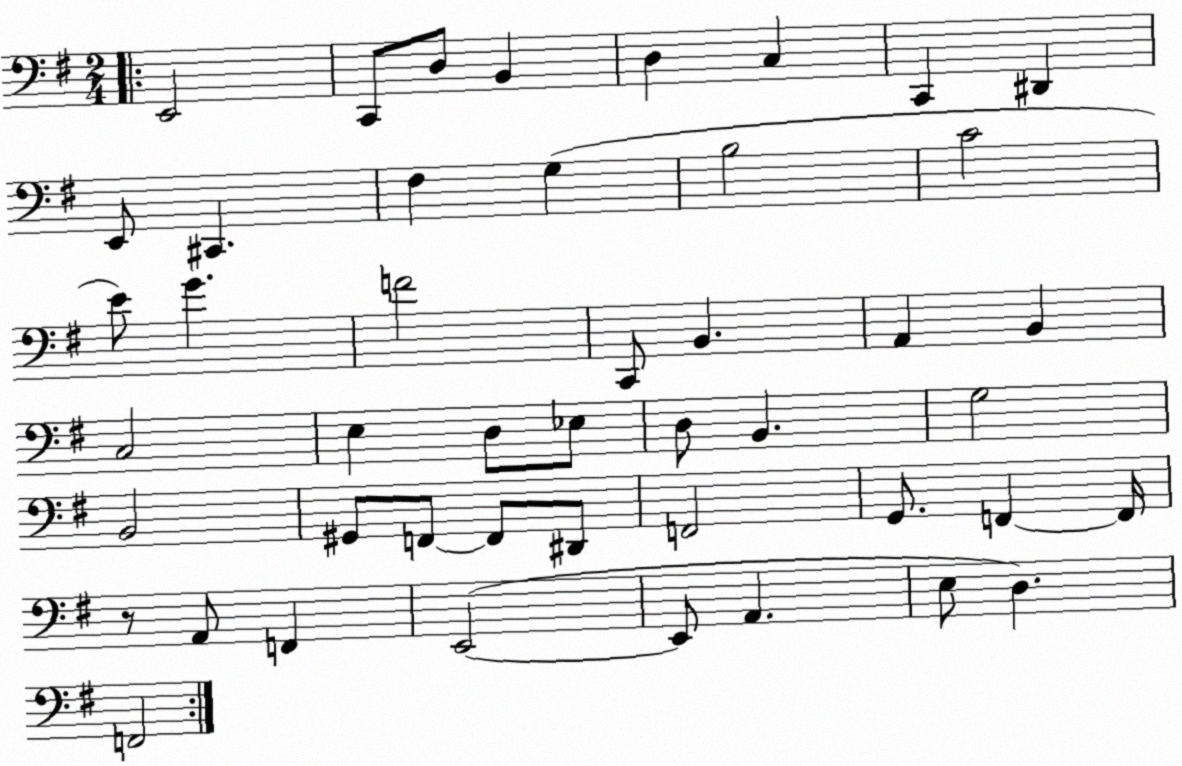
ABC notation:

X:1
T:
M:2/4
L:1/8
K:G clef=bass
|: E,,4 | C,, D, B,,2 | D,2 C,2 | C,,2 ^D,,2 |
E,, ^C,,3 | F,2 (G,2 | B,4 | C4 |
E) G3 | =F4 | C,, B,,3 | A,,2 B,,2 |
C,4 | E,2 D, _E, | D, B,,3 | G,4 |
B,,4 | ^G,, =F,,- =F,, ^D,, | =F,,4 | G,,3/2 =F,,2- =F,,/2 |
z A,, =F,,2 | (E,,4- | E,, A,,3 | E, D,3) |
=F,,4 :|